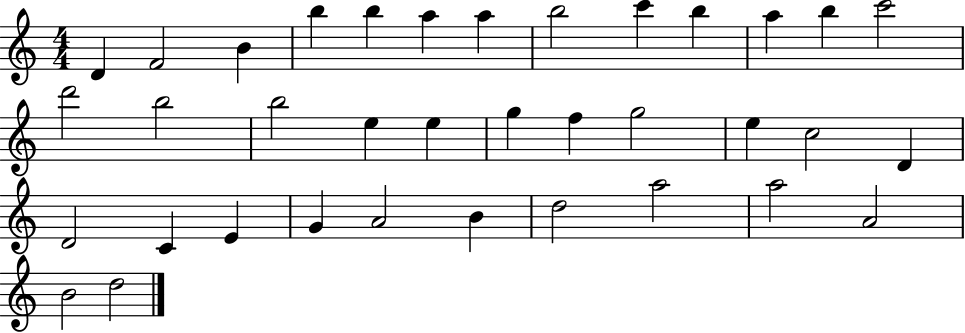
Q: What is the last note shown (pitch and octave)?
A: D5